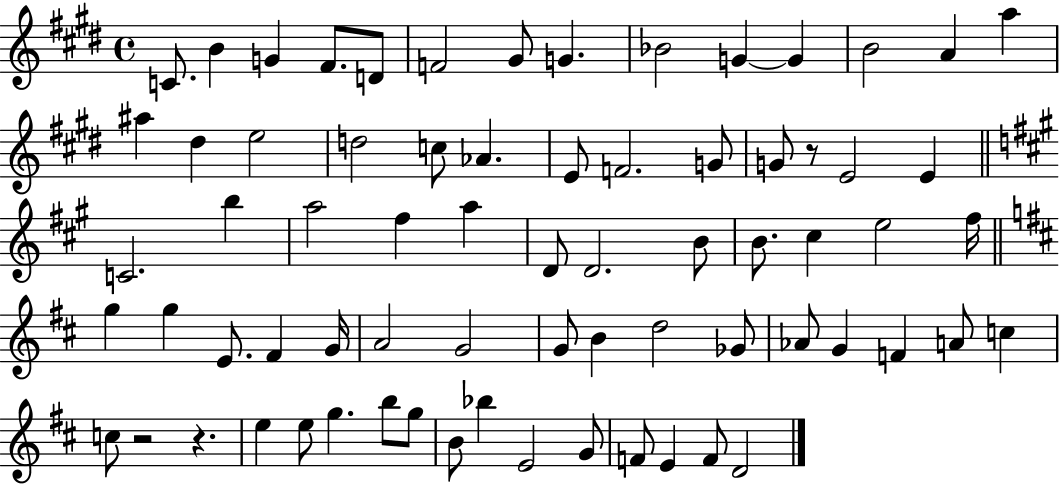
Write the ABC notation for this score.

X:1
T:
M:C
L:1/8
K:E
=C3/2 B2 =G2 F3/2 =D | =F4 G =G3 | _B4 =G2- =G2 | B4 A2 a2 |
^a2 d2 e4 | =d4 =c _A3 | E =F6 =G | =G z E4 E2 ||
K:A
=C6 b2 | a4 f2 a2 | D D6 B | B3/2 c2 e4 f/2 ||
K:Bm
g2 g2 E3/2 F2 G/2 | A4 G4 | G B2 d4 _G | _A G2 =F2 =A =c2 |
=c z4 z3 | e2 e g3 b g | B _b2 E4 G | =F E2 =F D4 |]